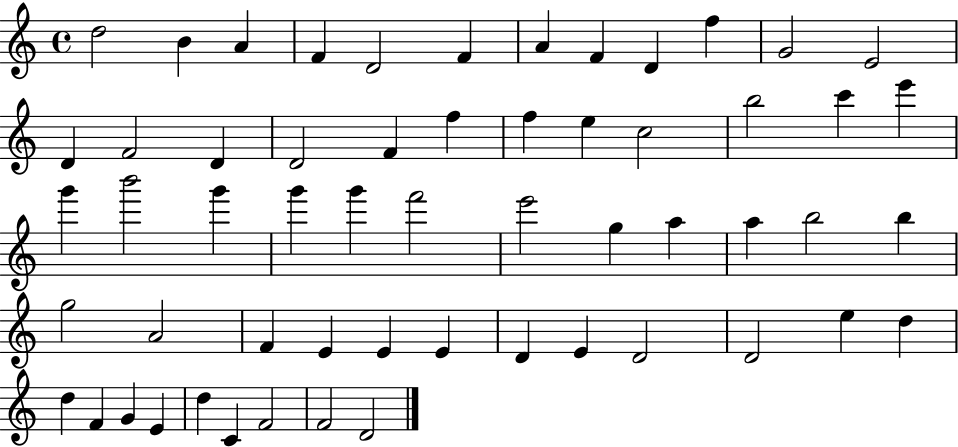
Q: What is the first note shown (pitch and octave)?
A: D5